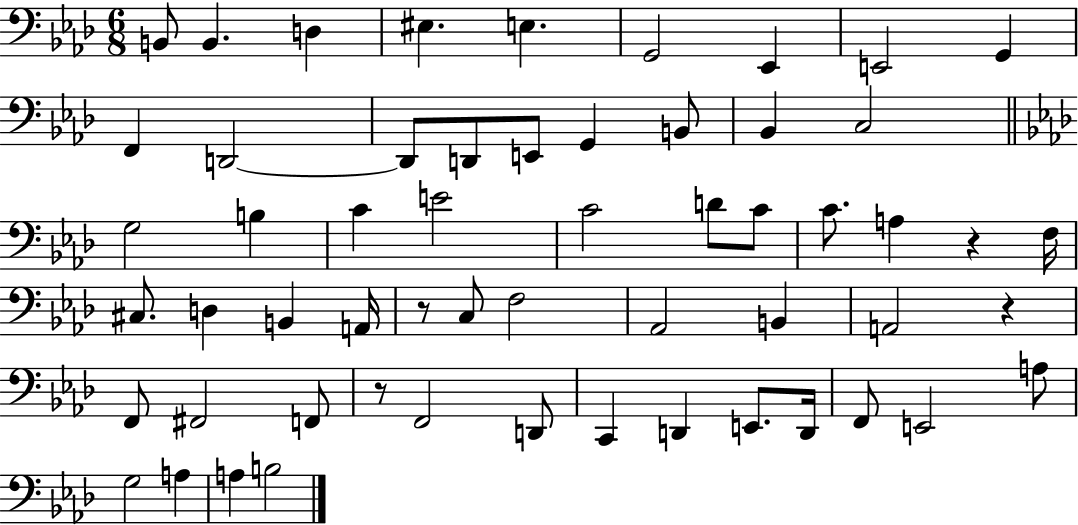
X:1
T:
M:6/8
L:1/8
K:Ab clef=bass
=B,, =B,,3 =D,2 | ^E,3 =E,3 | G,,4 E,,2 | =E,,4 G,,2 |
F,,2 =D,,4- | =D,, =D,, =E,, G,,2 =B,, | B,,2 C,4 ||
K:Fm clef=bass
G,4 =B,2 | C2 =E4 | C4 =D C | C3/2 =A,2 z2 F,/2 |
^C,3/2 =D,2 =B,,2 =A,,/2 | z C, F,4 | A,,4 =B,,2 | =A,,4 z2 |
F,, ^F,,4 =F,, | z F,,4 =D,, | C,,2 =D,,2 =E,,3/2 =D,,/2 | F,, =E,,4 =A, |
G,4 =A,2 | =A,2 =B,4 |]